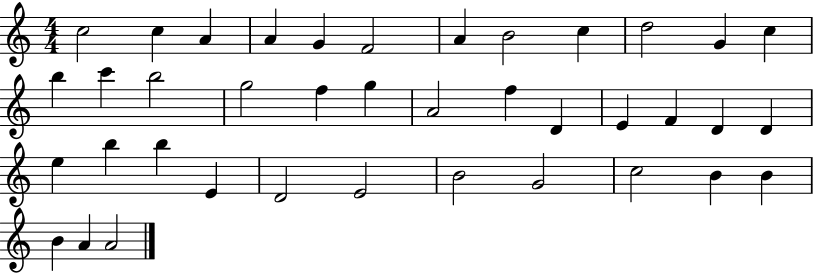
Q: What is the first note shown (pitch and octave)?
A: C5